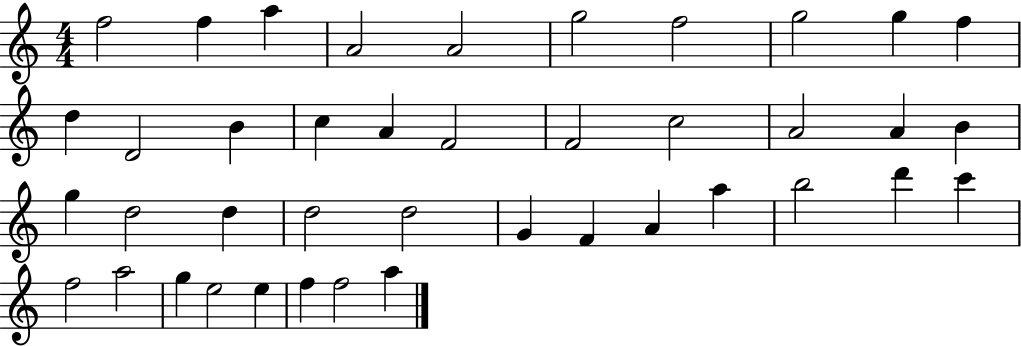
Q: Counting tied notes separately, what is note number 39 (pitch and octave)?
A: F5